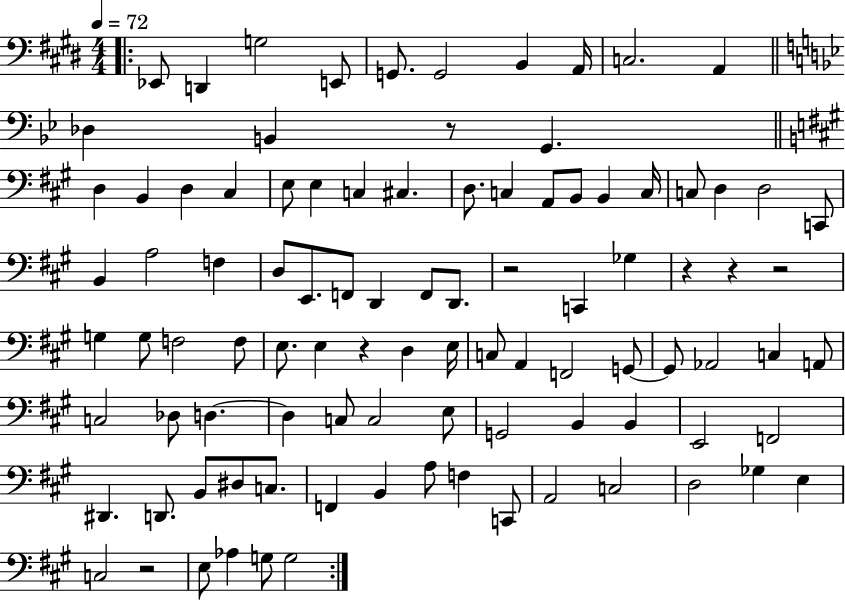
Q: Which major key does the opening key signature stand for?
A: E major